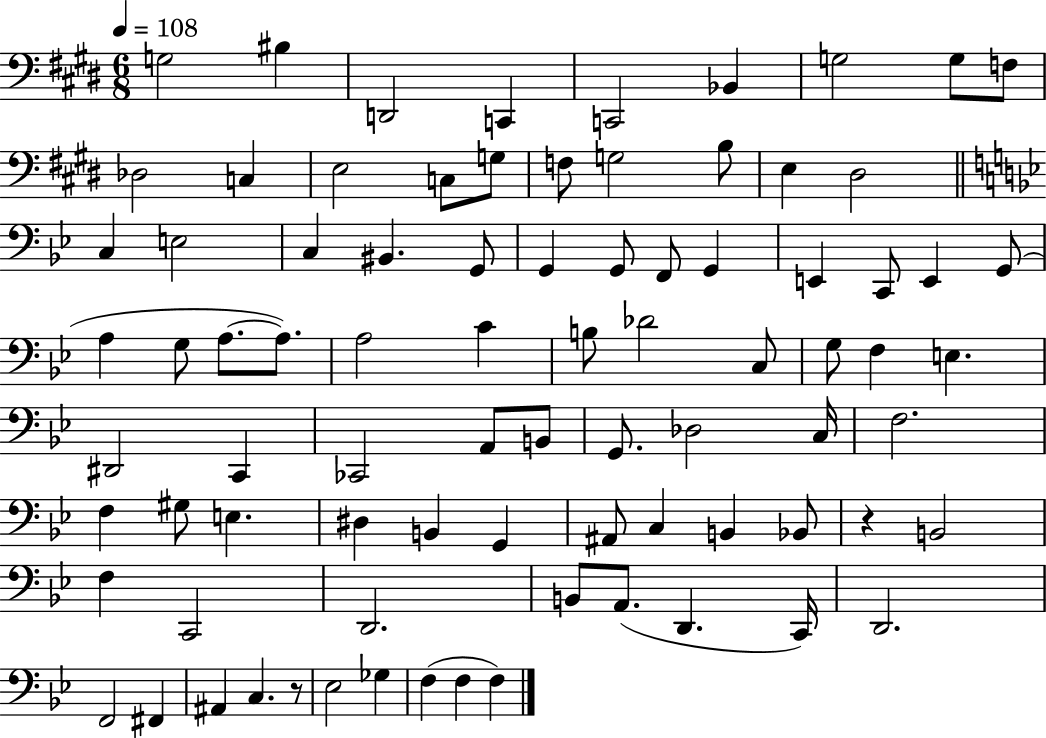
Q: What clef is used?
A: bass